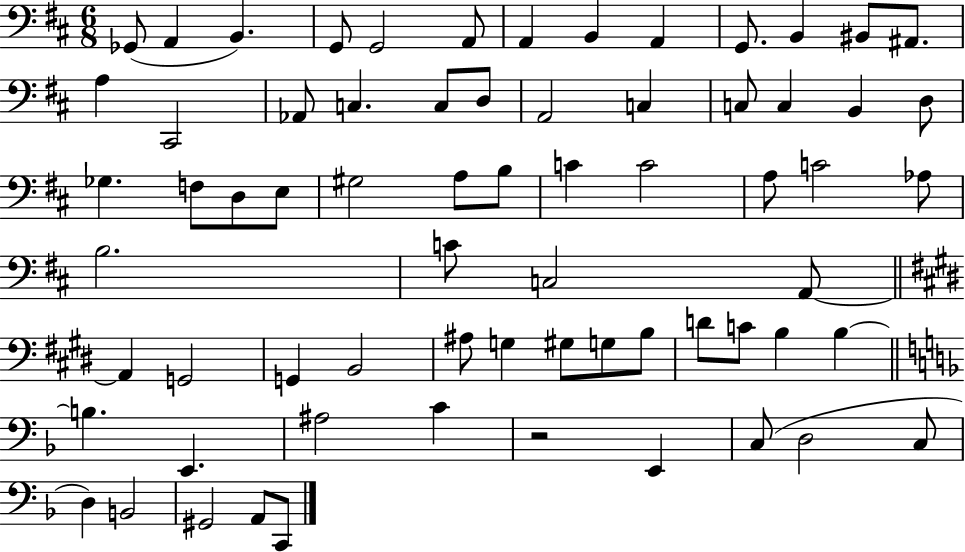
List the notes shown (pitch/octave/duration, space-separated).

Gb2/e A2/q B2/q. G2/e G2/h A2/e A2/q B2/q A2/q G2/e. B2/q B#2/e A#2/e. A3/q C#2/h Ab2/e C3/q. C3/e D3/e A2/h C3/q C3/e C3/q B2/q D3/e Gb3/q. F3/e D3/e E3/e G#3/h A3/e B3/e C4/q C4/h A3/e C4/h Ab3/e B3/h. C4/e C3/h A2/e A2/q G2/h G2/q B2/h A#3/e G3/q G#3/e G3/e B3/e D4/e C4/e B3/q B3/q B3/q. E2/q. A#3/h C4/q R/h E2/q C3/e D3/h C3/e D3/q B2/h G#2/h A2/e C2/e